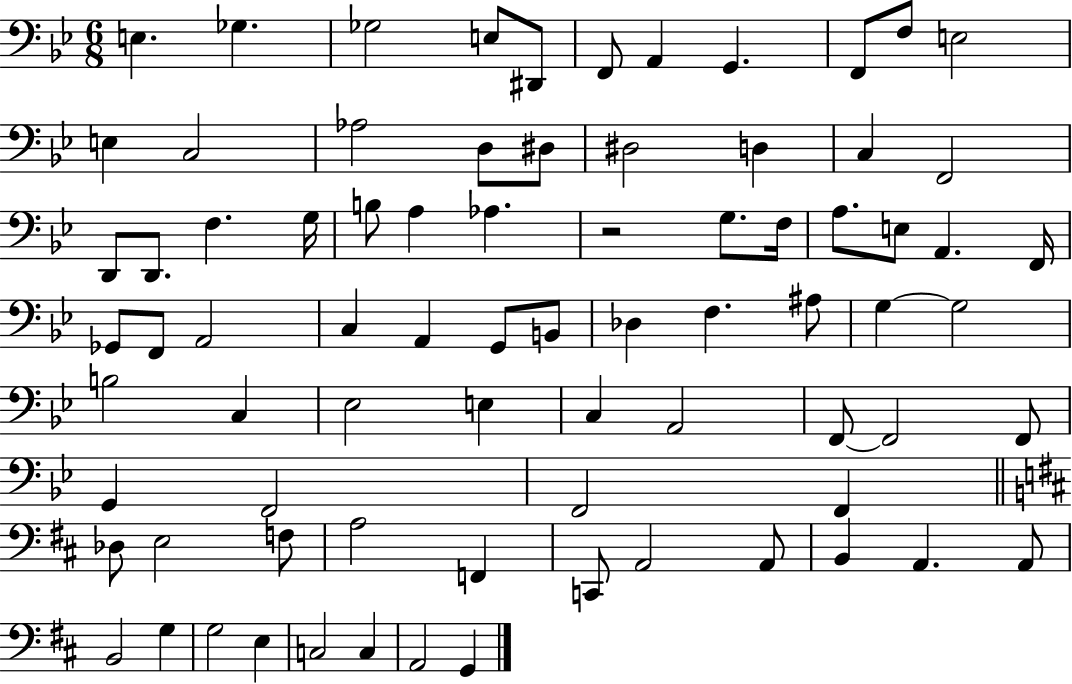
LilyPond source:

{
  \clef bass
  \numericTimeSignature
  \time 6/8
  \key bes \major
  e4. ges4. | ges2 e8 dis,8 | f,8 a,4 g,4. | f,8 f8 e2 | \break e4 c2 | aes2 d8 dis8 | dis2 d4 | c4 f,2 | \break d,8 d,8. f4. g16 | b8 a4 aes4. | r2 g8. f16 | a8. e8 a,4. f,16 | \break ges,8 f,8 a,2 | c4 a,4 g,8 b,8 | des4 f4. ais8 | g4~ g2 | \break b2 c4 | ees2 e4 | c4 a,2 | f,8~ f,2 f,8 | \break g,4 f,2 | f,2 f,4 | \bar "||" \break \key b \minor des8 e2 f8 | a2 f,4 | c,8 a,2 a,8 | b,4 a,4. a,8 | \break b,2 g4 | g2 e4 | c2 c4 | a,2 g,4 | \break \bar "|."
}